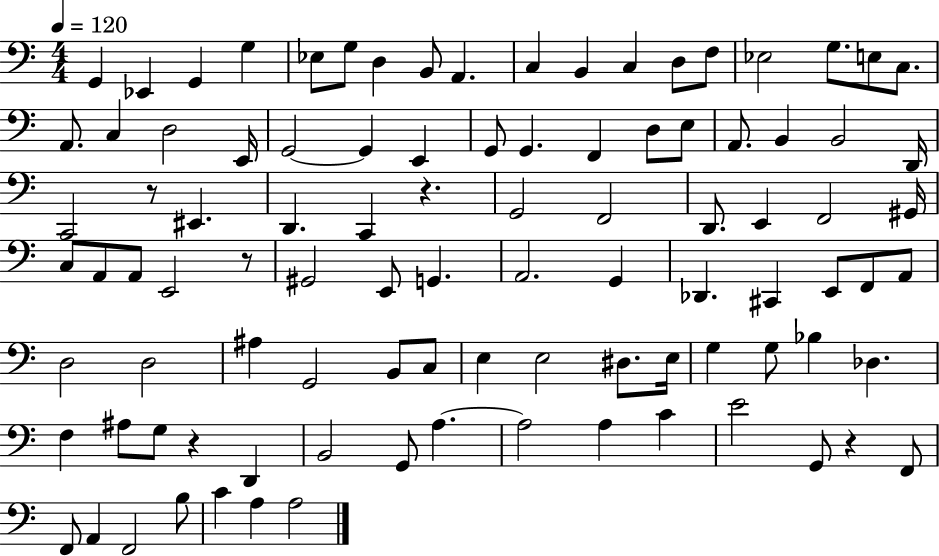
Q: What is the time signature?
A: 4/4